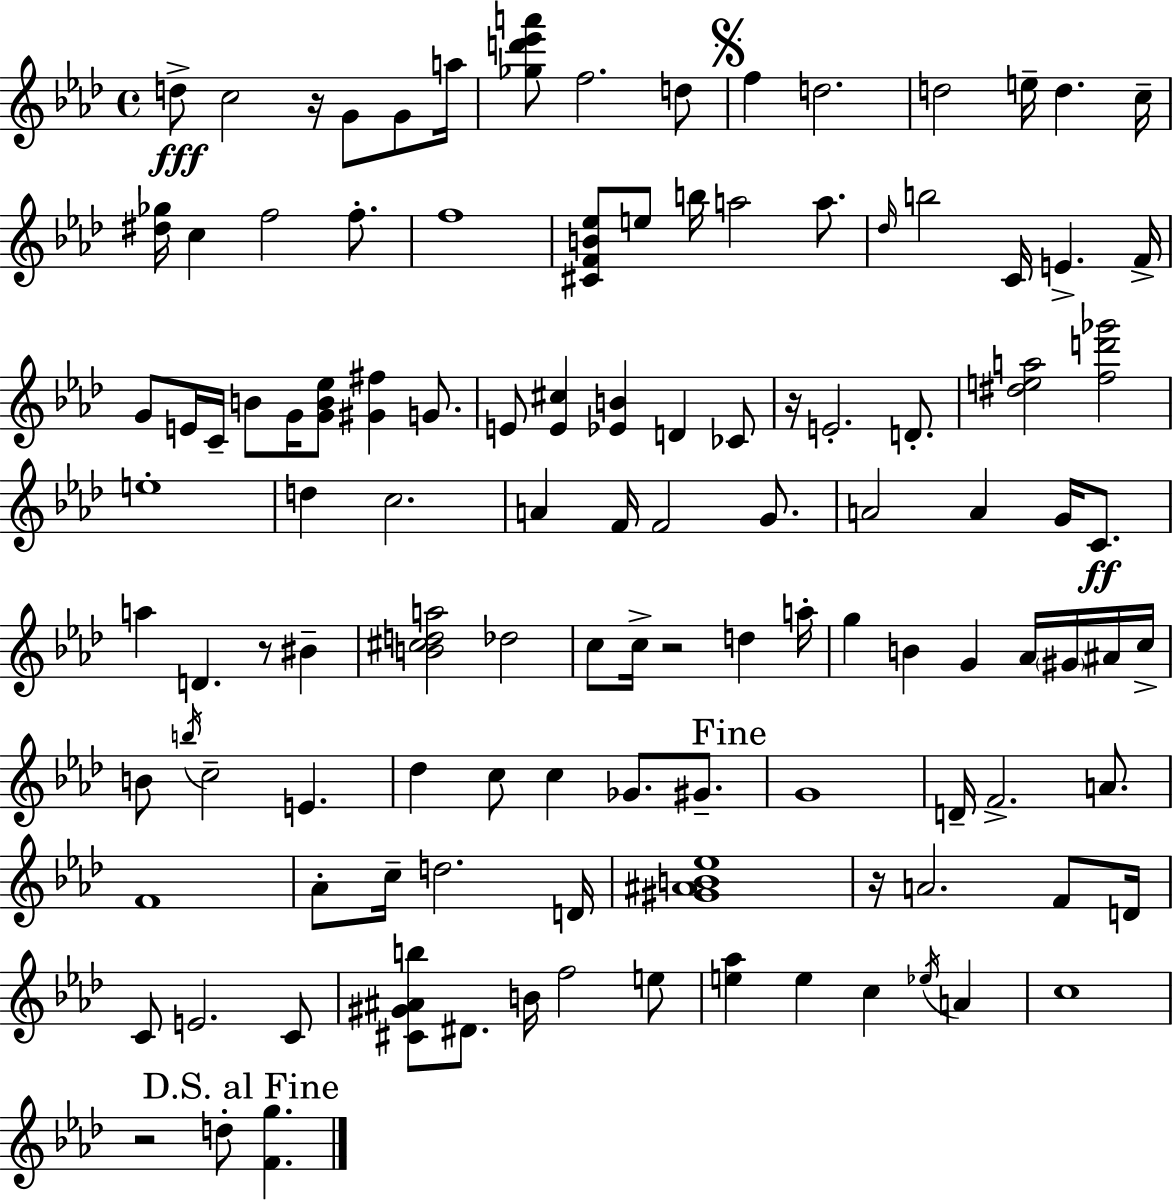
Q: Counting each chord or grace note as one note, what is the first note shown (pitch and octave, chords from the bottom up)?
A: D5